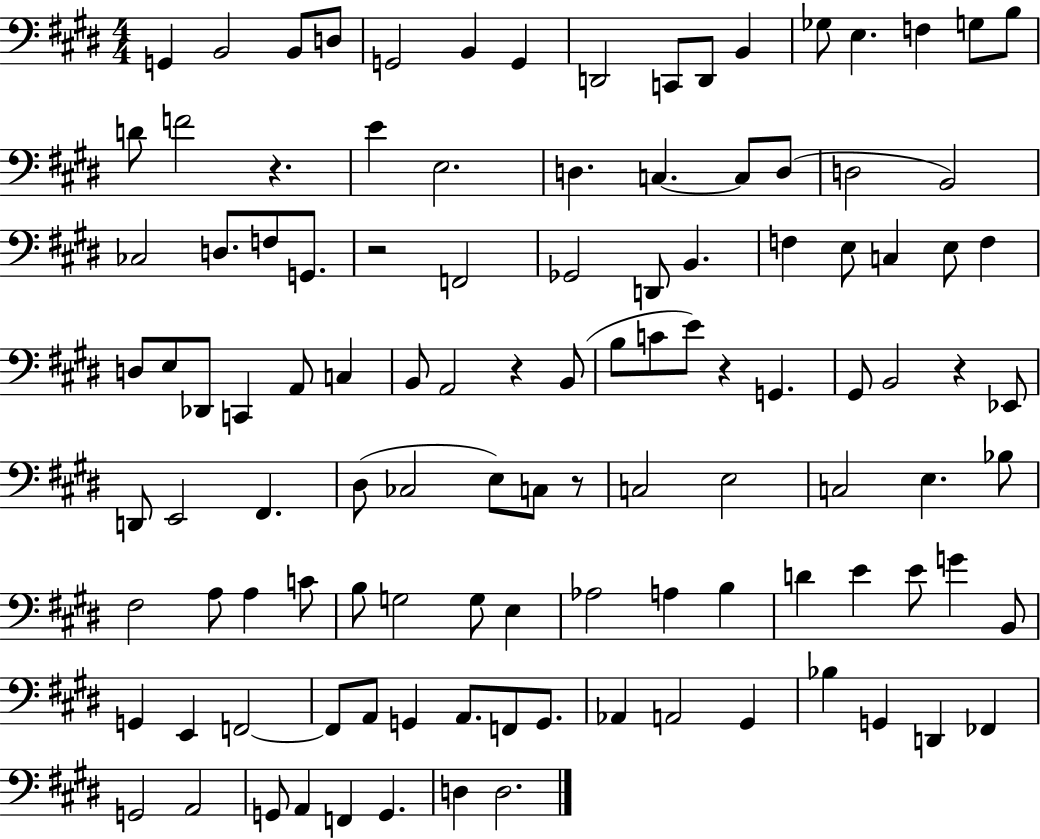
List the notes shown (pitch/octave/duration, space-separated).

G2/q B2/h B2/e D3/e G2/h B2/q G2/q D2/h C2/e D2/e B2/q Gb3/e E3/q. F3/q G3/e B3/e D4/e F4/h R/q. E4/q E3/h. D3/q. C3/q. C3/e D3/e D3/h B2/h Cb3/h D3/e. F3/e G2/e. R/h F2/h Gb2/h D2/e B2/q. F3/q E3/e C3/q E3/e F3/q D3/e E3/e Db2/e C2/q A2/e C3/q B2/e A2/h R/q B2/e B3/e C4/e E4/e R/q G2/q. G#2/e B2/h R/q Eb2/e D2/e E2/h F#2/q. D#3/e Cb3/h E3/e C3/e R/e C3/h E3/h C3/h E3/q. Bb3/e F#3/h A3/e A3/q C4/e B3/e G3/h G3/e E3/q Ab3/h A3/q B3/q D4/q E4/q E4/e G4/q B2/e G2/q E2/q F2/h F2/e A2/e G2/q A2/e. F2/e G2/e. Ab2/q A2/h G#2/q Bb3/q G2/q D2/q Fb2/q G2/h A2/h G2/e A2/q F2/q G2/q. D3/q D3/h.